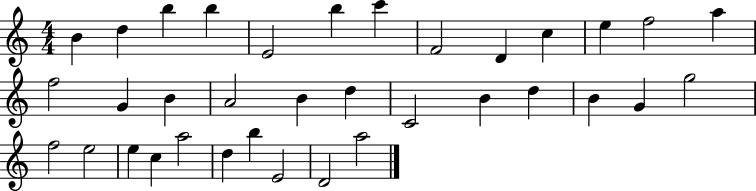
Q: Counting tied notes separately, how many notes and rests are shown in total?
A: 35